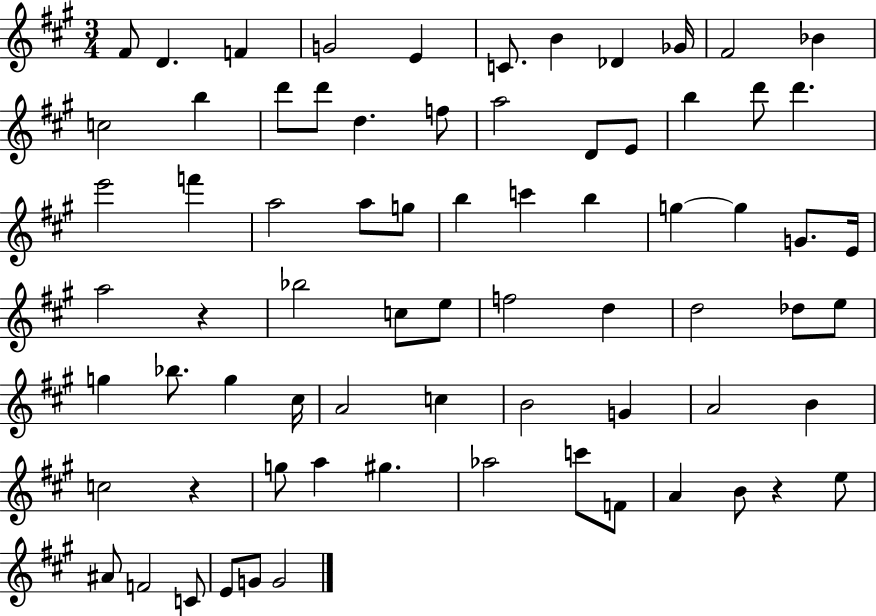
{
  \clef treble
  \numericTimeSignature
  \time 3/4
  \key a \major
  fis'8 d'4. f'4 | g'2 e'4 | c'8. b'4 des'4 ges'16 | fis'2 bes'4 | \break c''2 b''4 | d'''8 d'''8 d''4. f''8 | a''2 d'8 e'8 | b''4 d'''8 d'''4. | \break e'''2 f'''4 | a''2 a''8 g''8 | b''4 c'''4 b''4 | g''4~ g''4 g'8. e'16 | \break a''2 r4 | bes''2 c''8 e''8 | f''2 d''4 | d''2 des''8 e''8 | \break g''4 bes''8. g''4 cis''16 | a'2 c''4 | b'2 g'4 | a'2 b'4 | \break c''2 r4 | g''8 a''4 gis''4. | aes''2 c'''8 f'8 | a'4 b'8 r4 e''8 | \break ais'8 f'2 c'8 | e'8 g'8 g'2 | \bar "|."
}